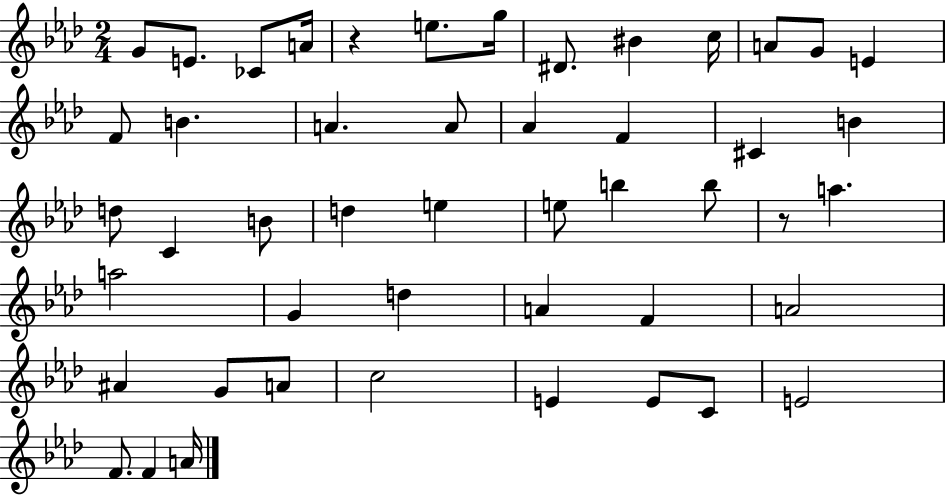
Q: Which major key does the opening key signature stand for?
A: Ab major